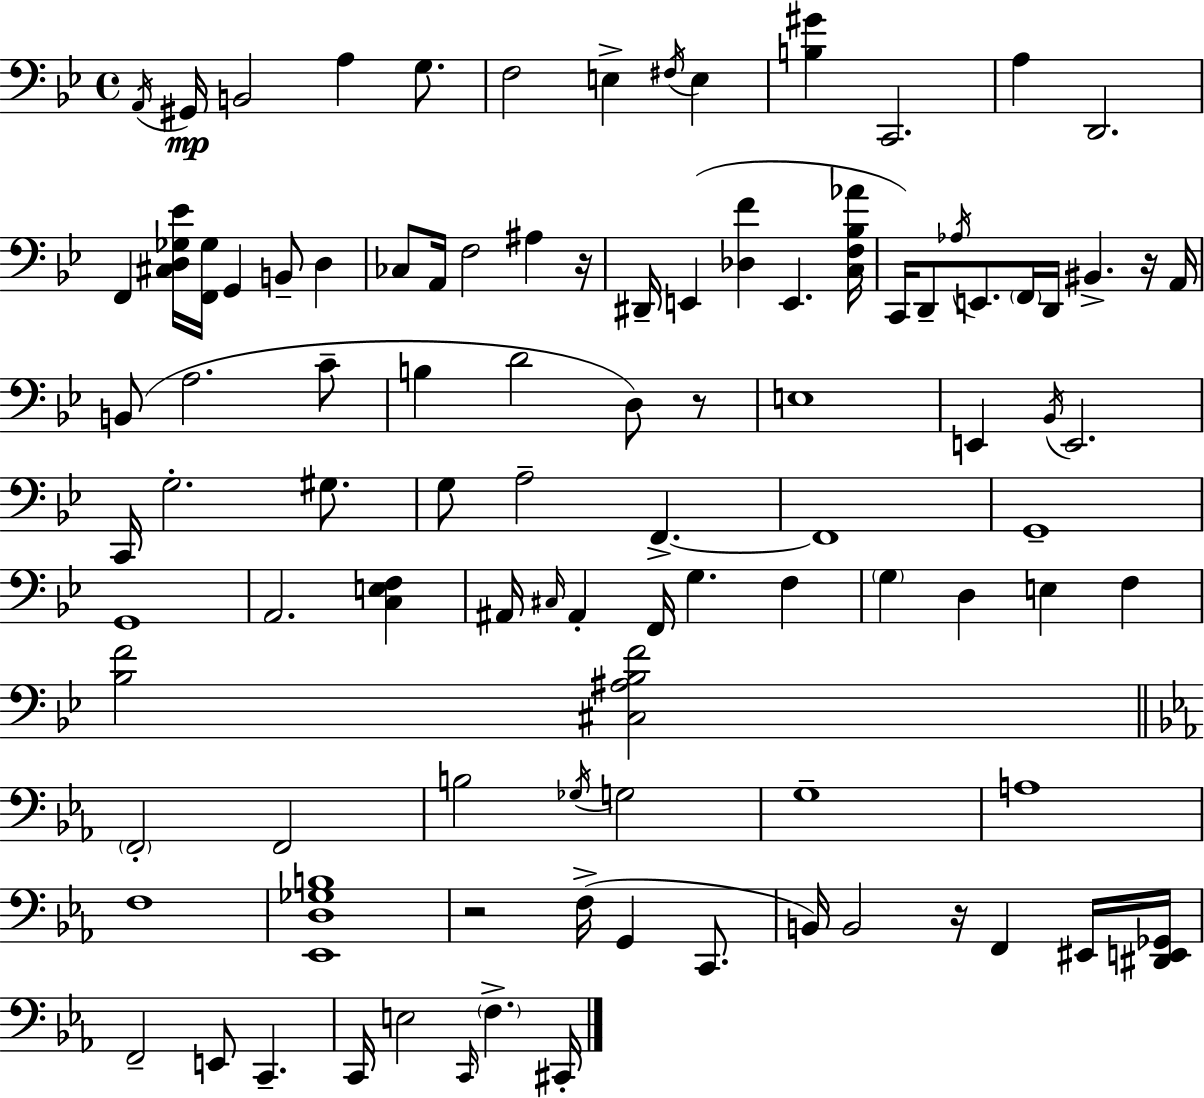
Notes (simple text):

{A2/s} G#2/s B2/h A3/q G3/e. F3/h E3/q {F#3/s} E3/q [B3,G#4]/q C2/h. A3/q D2/h. F2/q [C#3,D3,Gb3,Eb4]/s [F2,Gb3]/s G2/q B2/e D3/q Cb3/e A2/s F3/h A#3/q R/s D#2/s E2/q [Db3,F4]/q E2/q. [C3,F3,Bb3,Ab4]/s C2/s D2/e {Ab3/s} E2/e. F2/s D2/s B#2/q. R/s A2/s B2/e A3/h. C4/e B3/q D4/h D3/e R/e E3/w E2/q {Bb2/s} E2/h. C2/s G3/h. G#3/e. G3/e A3/h F2/q. F2/w G2/w G2/w A2/h. [C3,E3,F3]/q A#2/s {C#3/s} A#2/q F2/s G3/q. F3/q G3/q D3/q E3/q F3/q [Bb3,F4]/h [C#3,A#3,Bb3,F4]/h F2/h F2/h B3/h {Gb3/s} G3/h G3/w A3/w F3/w [Eb2,D3,Gb3,B3]/w R/h F3/s G2/q C2/e. B2/s B2/h R/s F2/q E#2/s [D#2,E2,Gb2]/s F2/h E2/e C2/q. C2/s E3/h {C2/s} F3/q. C#2/s